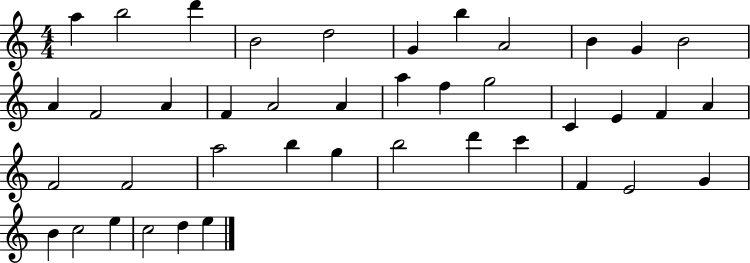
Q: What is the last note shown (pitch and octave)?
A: E5